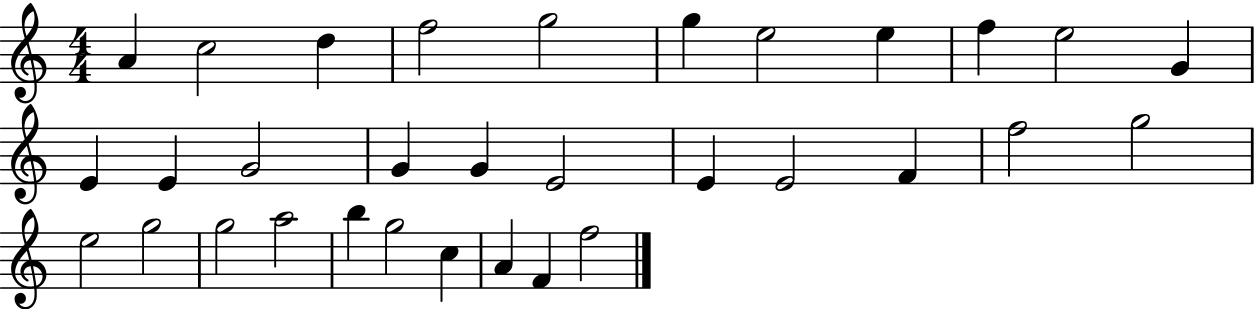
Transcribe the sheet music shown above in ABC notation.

X:1
T:
M:4/4
L:1/8
K:C
A2 c4 d2 | f4 g4 | g2 e4 e2 | f2 e4 G2 |
E2 E2 G4 | G2 G2 E4 | E2 E4 F2 | f4 g4 |
e4 g4 | g4 a4 | b2 g4 c2 | A2 F2 f4 |]